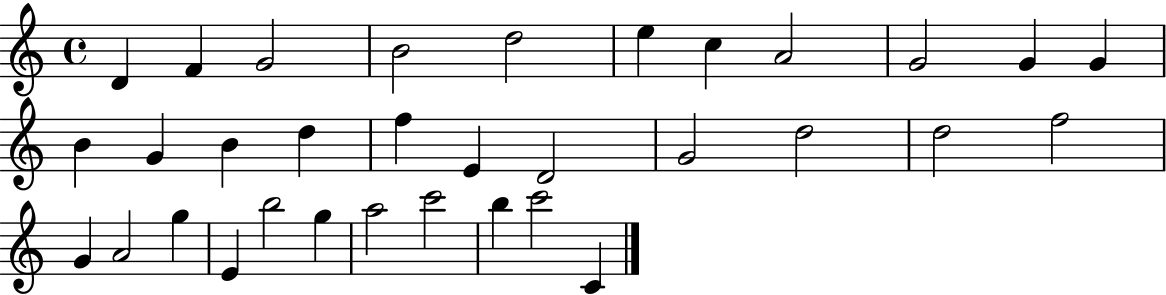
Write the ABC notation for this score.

X:1
T:
M:C
L:1/8
K:C
D2 F2 G4 | B4 d4 | e2 c2 A4 | G4 G2 G2 |
B2 G2 B2 d2 | f2 E2 D4 | G4 d4 | d4 f4 |
G2 A4 g2 | E2 b4 g2 | a4 c'4 | b2 c'4 C2 |]